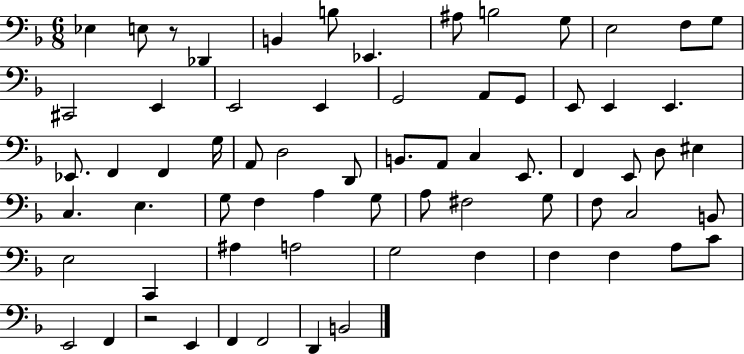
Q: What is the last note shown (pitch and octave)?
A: B2